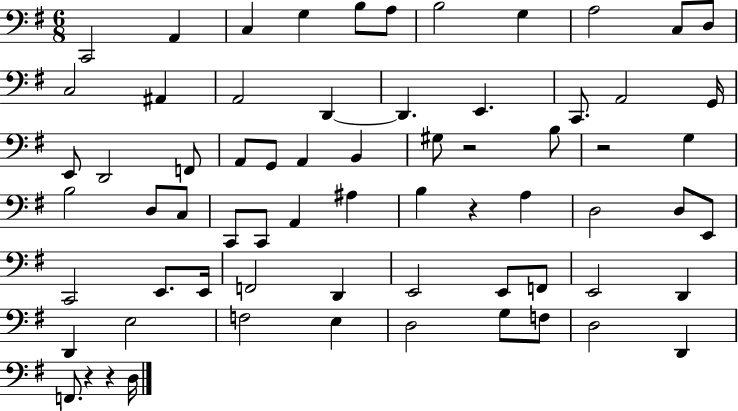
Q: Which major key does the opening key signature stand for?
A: G major